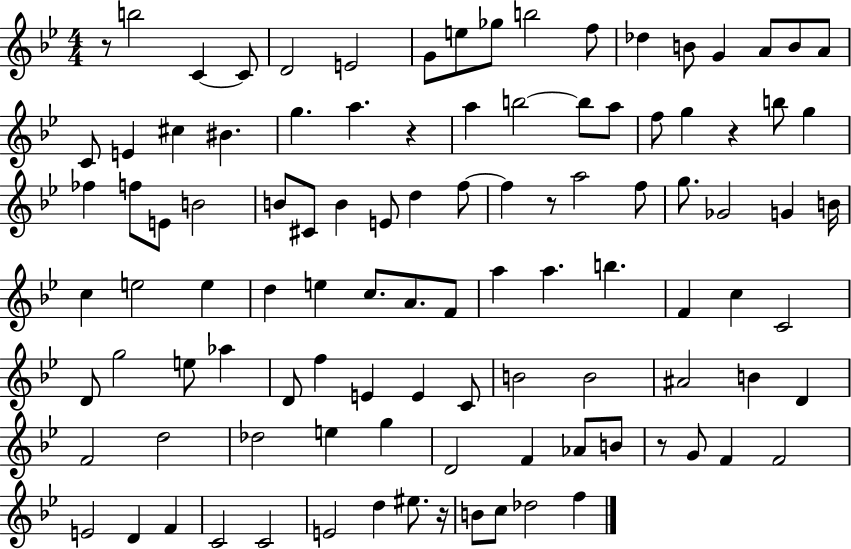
R/e B5/h C4/q C4/e D4/h E4/h G4/e E5/e Gb5/e B5/h F5/e Db5/q B4/e G4/q A4/e B4/e A4/e C4/e E4/q C#5/q B#4/q. G5/q. A5/q. R/q A5/q B5/h B5/e A5/e F5/e G5/q R/q B5/e G5/q Fb5/q F5/e E4/e B4/h B4/e C#4/e B4/q E4/e D5/q F5/e F5/q R/e A5/h F5/e G5/e. Gb4/h G4/q B4/s C5/q E5/h E5/q D5/q E5/q C5/e. A4/e. F4/e A5/q A5/q. B5/q. F4/q C5/q C4/h D4/e G5/h E5/e Ab5/q D4/e F5/q E4/q E4/q C4/e B4/h B4/h A#4/h B4/q D4/q F4/h D5/h Db5/h E5/q G5/q D4/h F4/q Ab4/e B4/e R/e G4/e F4/q F4/h E4/h D4/q F4/q C4/h C4/h E4/h D5/q E#5/e. R/s B4/e C5/e Db5/h F5/q